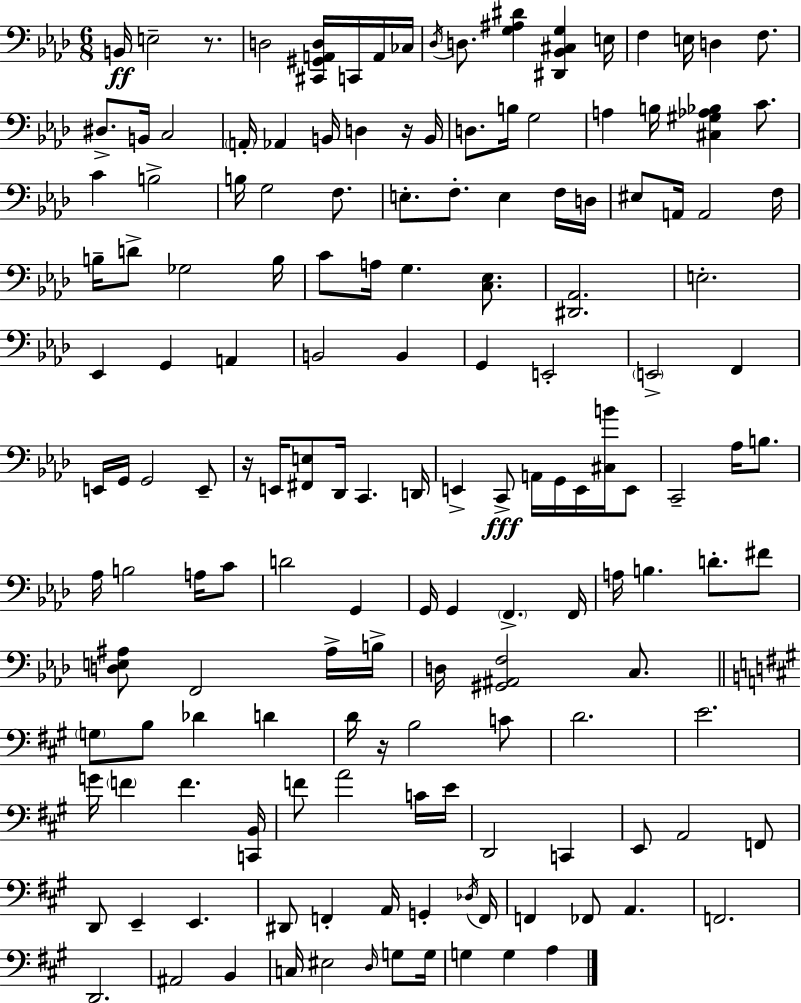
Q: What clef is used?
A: bass